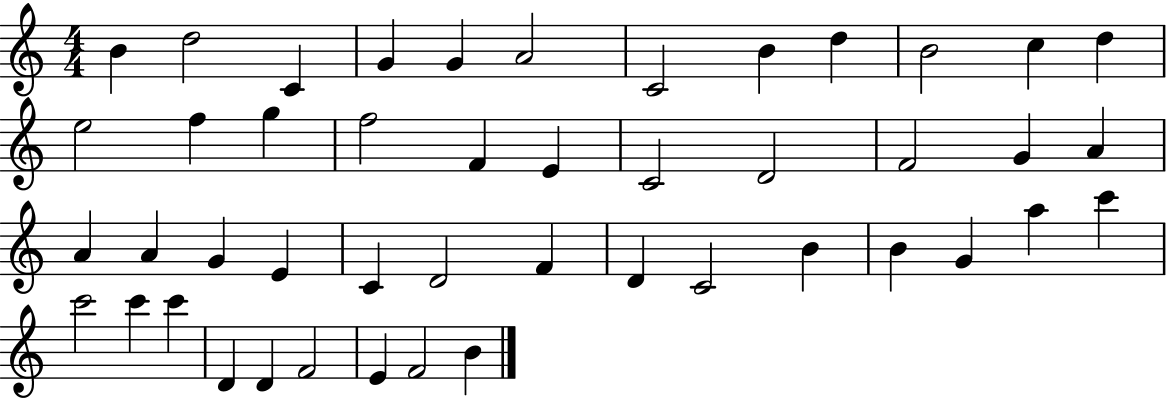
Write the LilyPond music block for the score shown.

{
  \clef treble
  \numericTimeSignature
  \time 4/4
  \key c \major
  b'4 d''2 c'4 | g'4 g'4 a'2 | c'2 b'4 d''4 | b'2 c''4 d''4 | \break e''2 f''4 g''4 | f''2 f'4 e'4 | c'2 d'2 | f'2 g'4 a'4 | \break a'4 a'4 g'4 e'4 | c'4 d'2 f'4 | d'4 c'2 b'4 | b'4 g'4 a''4 c'''4 | \break c'''2 c'''4 c'''4 | d'4 d'4 f'2 | e'4 f'2 b'4 | \bar "|."
}